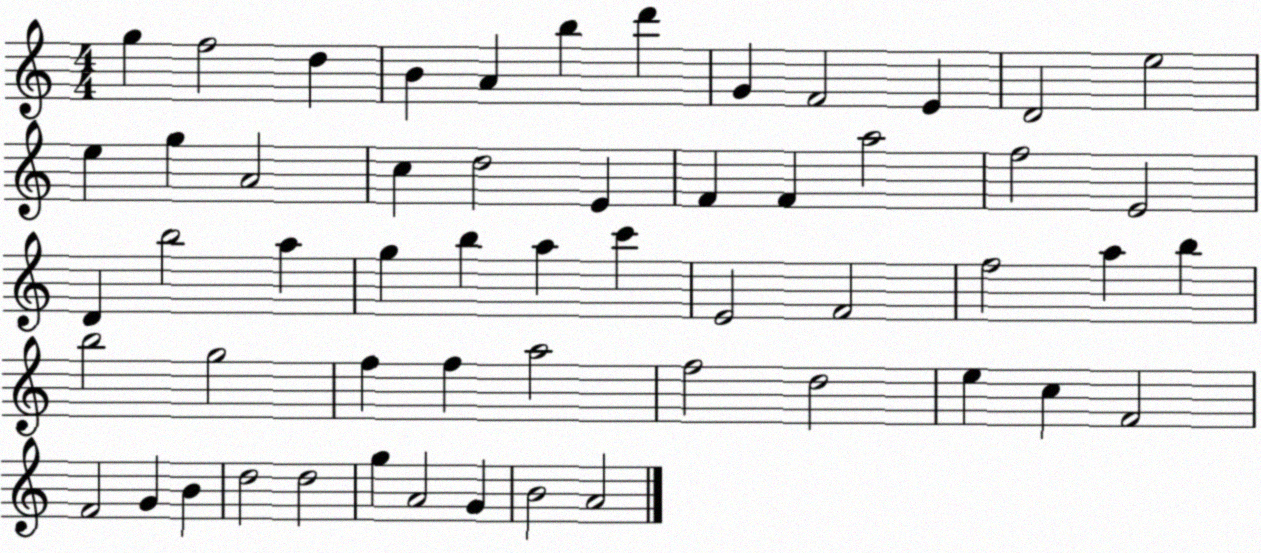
X:1
T:
M:4/4
L:1/8
K:C
g2 f4 d2 | B2 A2 b2 d'2 | G2 F4 E2 | D4 e4 |
e2 g2 A4 | c2 d4 E2 | F2 F2 a4 | f4 E4 |
D2 b4 a2 | g2 b2 a2 c'2 | E4 F4 | f4 a2 b2 |
b4 g4 | f2 f2 a4 | f4 d4 | e2 c2 F4 |
F4 G2 B2 | d4 d4 | g2 A4 G2 | B4 A4 |]